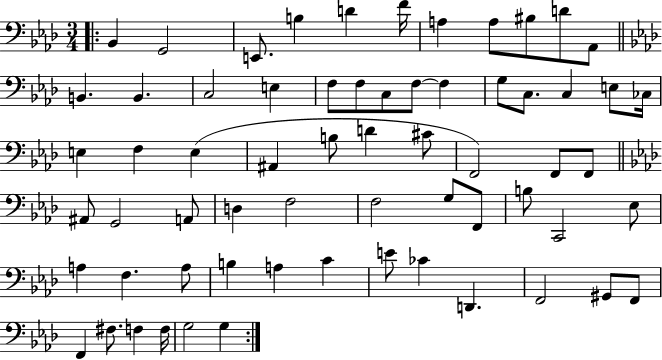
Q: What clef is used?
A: bass